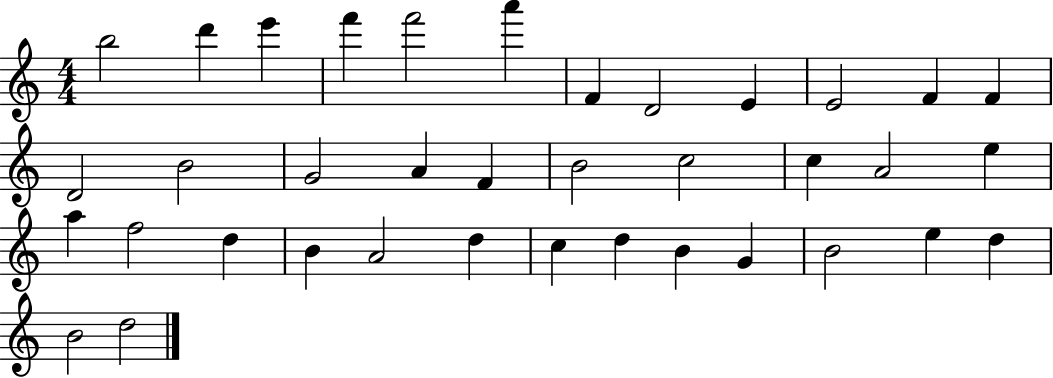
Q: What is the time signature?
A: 4/4